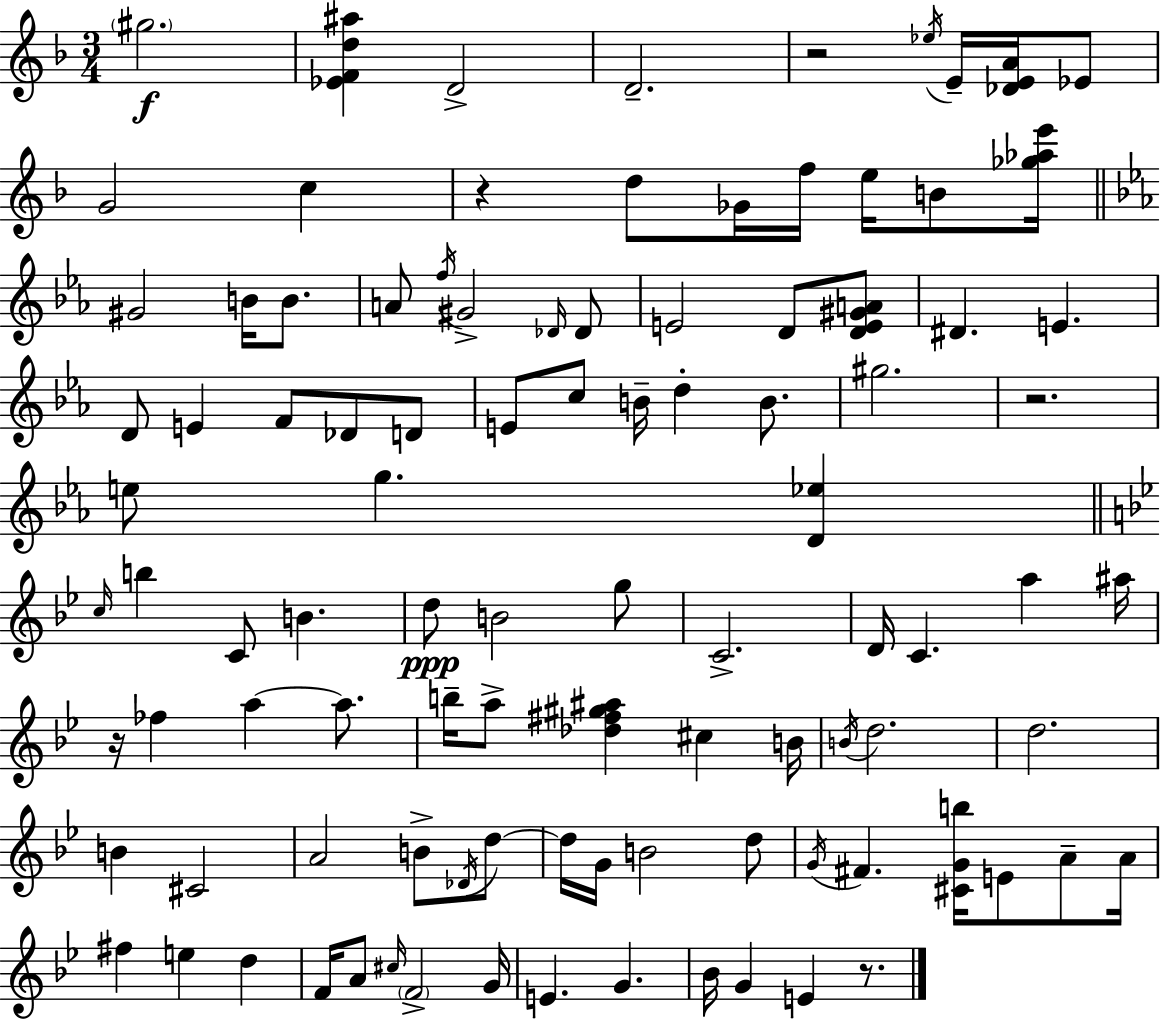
X:1
T:
M:3/4
L:1/8
K:Dm
!f!^g6 | [_EFd^a]2 !accent!D4 | !tenuto!D6 | z4 {/_e/2} !tenuto!=E/2 [_D=EA]/2 _E |
G4 c2 | z2 d _G/2 f/2 e/2 =B [_g_ae']/2 ||
K:Eb
^G4 =B/2 =B3/2 | =A {/f/2} !accent!^G4 {_D/2} _D | =E4 D [D=E^G=A] | ^D3 =E3 |
D =E2 F _D =D | =E c !tenuto!=B/2 .d2 =B3/2 | ^g6 | z6 |
=e g3 [D_e]2 ||
K:Bb
{c/2} =b2 C =B3 | !ppp!d =B4 g | !accent!C6 | D/2 C3 a2 ^a/2 |
z/2 _f2 a2- a3/2 | !tenuto!=b/2 !accent!a [_d^f^g^a]2 ^c2 =B/2 | {/=B/2} d6 | d6 |
=B2 ^C4 | A4 !accent!=B {/_D/2} =d- | d/2 G/2 =B4 d | {/G/2} ^F3 [^CG=b]/2 =E !tenuto!A A/2 |
^f2 =e2 d2 | F/2 A {^c/2} !accent!F4 G/2 | =E3 G3 | B/2 G2 =E2 z3/2 |]